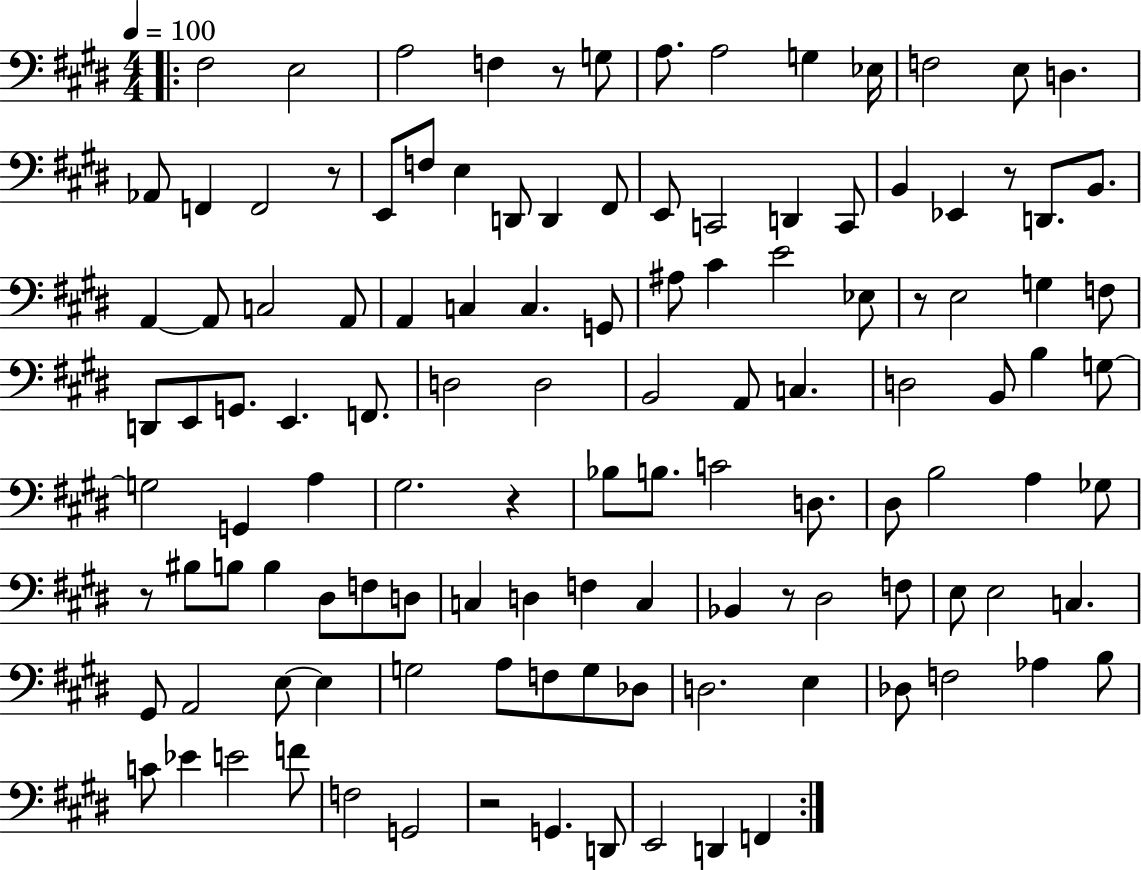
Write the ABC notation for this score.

X:1
T:
M:4/4
L:1/8
Q:1/4=100
K:E clef=bass
|: F,4 E,4 | A,4 =F,2 z =G, | A,3/2 A,4 =G,2 _E,/2 | =F,4 E, =D,3 |
_A,, =F,,2 =F,,4 z | E,, =F, E,2 =D,, =D,,2 ^F,, | E,, =C,,4 =D,,2 =C,, | B,,2 _E,,2 z =D,,3/2 B,,3/2 |
A,,2- A,, =C,4 A,, | A,,2 =C,2 =C,3 =G,, | ^A, C2 E4 _E, | z E,4 =G,2 =F, |
=D,, E,, =G,,3/2 E,,3 =F,,3/2 | =D,4 =D,4 | B,,4 A,, =C,3 | =D,4 B,, B,2 =G,- |
=G,4 =G,,2 A,2 | G,6 z2 | _B, =B,3/2 =C4 =D,3/2 | D, B,4 A,2 _G, |
z ^B, =B, =B,2 D, =F, =D, | =C,2 =D,2 =F,2 =C,2 | _B,,2 z D,4 =F, | E, E,4 =C,3 |
G,, A,,4 E,- E,2 | =G,4 A, =F, =G, _D, | =D,6 E,2 | _D, =F,4 _A,2 B, |
=C _E2 =E4 =F | =F,4 =G,,4 | z4 =G,,3 =D,, | E,,4 =D,,2 =F,,2 :|